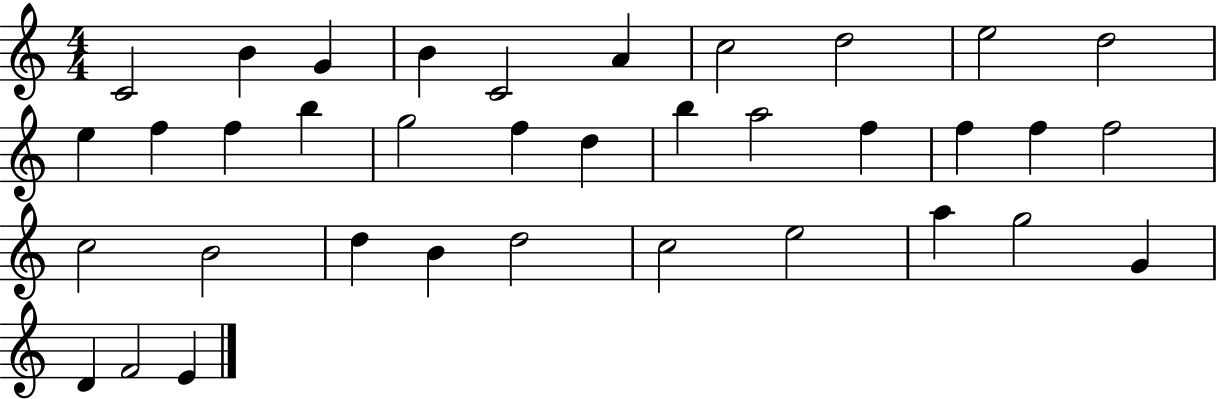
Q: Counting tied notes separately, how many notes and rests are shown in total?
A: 36